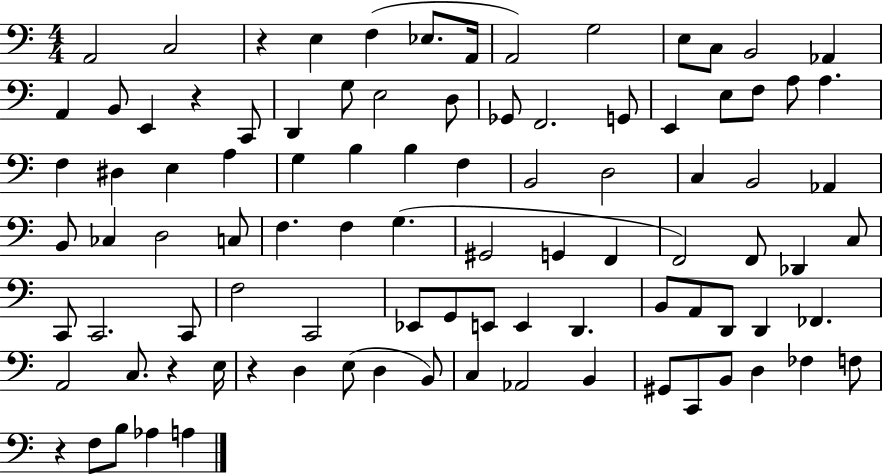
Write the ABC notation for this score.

X:1
T:
M:4/4
L:1/8
K:C clef=bass
A,,4 C,4 | z2 E,2 (F,2 _E,3/2 A,,/2 | A,,4) G,4 | E, C, B,,4 _A,,2 |
A,,2 B,, E,,2 z2 C,, | D,,2 G, E,4 D, | _G,, F,,6 =G,, | E,,2 E, F, A, A,3 |
F,2 ^D,2 E,2 A,2 | G,2 B,2 B,2 F,2 | B,,4 D,4 | C,2 B,,4 _A,,2 |
B,, _C,2 D,4 =C, | F,3 F,2 (G,3 | ^G,,4 =G,,2 F,,2 | F,,4) F,, _D,,2 C, |
C,, C,,6 C,, | F,4 C,,4 | _E,, G,, =E,, =E,,2 D,,3 | B,, A,, D,, D,,2 _F,,3 |
A,,4 C,3/2 z2 E,/2 | z2 D,2 (E, D,2 B,,) | C,2 _A,,4 B,,2 | ^G,, C,, B,, D,2 _F,2 =F, |
z2 F, B, _A,2 =A,2 |]